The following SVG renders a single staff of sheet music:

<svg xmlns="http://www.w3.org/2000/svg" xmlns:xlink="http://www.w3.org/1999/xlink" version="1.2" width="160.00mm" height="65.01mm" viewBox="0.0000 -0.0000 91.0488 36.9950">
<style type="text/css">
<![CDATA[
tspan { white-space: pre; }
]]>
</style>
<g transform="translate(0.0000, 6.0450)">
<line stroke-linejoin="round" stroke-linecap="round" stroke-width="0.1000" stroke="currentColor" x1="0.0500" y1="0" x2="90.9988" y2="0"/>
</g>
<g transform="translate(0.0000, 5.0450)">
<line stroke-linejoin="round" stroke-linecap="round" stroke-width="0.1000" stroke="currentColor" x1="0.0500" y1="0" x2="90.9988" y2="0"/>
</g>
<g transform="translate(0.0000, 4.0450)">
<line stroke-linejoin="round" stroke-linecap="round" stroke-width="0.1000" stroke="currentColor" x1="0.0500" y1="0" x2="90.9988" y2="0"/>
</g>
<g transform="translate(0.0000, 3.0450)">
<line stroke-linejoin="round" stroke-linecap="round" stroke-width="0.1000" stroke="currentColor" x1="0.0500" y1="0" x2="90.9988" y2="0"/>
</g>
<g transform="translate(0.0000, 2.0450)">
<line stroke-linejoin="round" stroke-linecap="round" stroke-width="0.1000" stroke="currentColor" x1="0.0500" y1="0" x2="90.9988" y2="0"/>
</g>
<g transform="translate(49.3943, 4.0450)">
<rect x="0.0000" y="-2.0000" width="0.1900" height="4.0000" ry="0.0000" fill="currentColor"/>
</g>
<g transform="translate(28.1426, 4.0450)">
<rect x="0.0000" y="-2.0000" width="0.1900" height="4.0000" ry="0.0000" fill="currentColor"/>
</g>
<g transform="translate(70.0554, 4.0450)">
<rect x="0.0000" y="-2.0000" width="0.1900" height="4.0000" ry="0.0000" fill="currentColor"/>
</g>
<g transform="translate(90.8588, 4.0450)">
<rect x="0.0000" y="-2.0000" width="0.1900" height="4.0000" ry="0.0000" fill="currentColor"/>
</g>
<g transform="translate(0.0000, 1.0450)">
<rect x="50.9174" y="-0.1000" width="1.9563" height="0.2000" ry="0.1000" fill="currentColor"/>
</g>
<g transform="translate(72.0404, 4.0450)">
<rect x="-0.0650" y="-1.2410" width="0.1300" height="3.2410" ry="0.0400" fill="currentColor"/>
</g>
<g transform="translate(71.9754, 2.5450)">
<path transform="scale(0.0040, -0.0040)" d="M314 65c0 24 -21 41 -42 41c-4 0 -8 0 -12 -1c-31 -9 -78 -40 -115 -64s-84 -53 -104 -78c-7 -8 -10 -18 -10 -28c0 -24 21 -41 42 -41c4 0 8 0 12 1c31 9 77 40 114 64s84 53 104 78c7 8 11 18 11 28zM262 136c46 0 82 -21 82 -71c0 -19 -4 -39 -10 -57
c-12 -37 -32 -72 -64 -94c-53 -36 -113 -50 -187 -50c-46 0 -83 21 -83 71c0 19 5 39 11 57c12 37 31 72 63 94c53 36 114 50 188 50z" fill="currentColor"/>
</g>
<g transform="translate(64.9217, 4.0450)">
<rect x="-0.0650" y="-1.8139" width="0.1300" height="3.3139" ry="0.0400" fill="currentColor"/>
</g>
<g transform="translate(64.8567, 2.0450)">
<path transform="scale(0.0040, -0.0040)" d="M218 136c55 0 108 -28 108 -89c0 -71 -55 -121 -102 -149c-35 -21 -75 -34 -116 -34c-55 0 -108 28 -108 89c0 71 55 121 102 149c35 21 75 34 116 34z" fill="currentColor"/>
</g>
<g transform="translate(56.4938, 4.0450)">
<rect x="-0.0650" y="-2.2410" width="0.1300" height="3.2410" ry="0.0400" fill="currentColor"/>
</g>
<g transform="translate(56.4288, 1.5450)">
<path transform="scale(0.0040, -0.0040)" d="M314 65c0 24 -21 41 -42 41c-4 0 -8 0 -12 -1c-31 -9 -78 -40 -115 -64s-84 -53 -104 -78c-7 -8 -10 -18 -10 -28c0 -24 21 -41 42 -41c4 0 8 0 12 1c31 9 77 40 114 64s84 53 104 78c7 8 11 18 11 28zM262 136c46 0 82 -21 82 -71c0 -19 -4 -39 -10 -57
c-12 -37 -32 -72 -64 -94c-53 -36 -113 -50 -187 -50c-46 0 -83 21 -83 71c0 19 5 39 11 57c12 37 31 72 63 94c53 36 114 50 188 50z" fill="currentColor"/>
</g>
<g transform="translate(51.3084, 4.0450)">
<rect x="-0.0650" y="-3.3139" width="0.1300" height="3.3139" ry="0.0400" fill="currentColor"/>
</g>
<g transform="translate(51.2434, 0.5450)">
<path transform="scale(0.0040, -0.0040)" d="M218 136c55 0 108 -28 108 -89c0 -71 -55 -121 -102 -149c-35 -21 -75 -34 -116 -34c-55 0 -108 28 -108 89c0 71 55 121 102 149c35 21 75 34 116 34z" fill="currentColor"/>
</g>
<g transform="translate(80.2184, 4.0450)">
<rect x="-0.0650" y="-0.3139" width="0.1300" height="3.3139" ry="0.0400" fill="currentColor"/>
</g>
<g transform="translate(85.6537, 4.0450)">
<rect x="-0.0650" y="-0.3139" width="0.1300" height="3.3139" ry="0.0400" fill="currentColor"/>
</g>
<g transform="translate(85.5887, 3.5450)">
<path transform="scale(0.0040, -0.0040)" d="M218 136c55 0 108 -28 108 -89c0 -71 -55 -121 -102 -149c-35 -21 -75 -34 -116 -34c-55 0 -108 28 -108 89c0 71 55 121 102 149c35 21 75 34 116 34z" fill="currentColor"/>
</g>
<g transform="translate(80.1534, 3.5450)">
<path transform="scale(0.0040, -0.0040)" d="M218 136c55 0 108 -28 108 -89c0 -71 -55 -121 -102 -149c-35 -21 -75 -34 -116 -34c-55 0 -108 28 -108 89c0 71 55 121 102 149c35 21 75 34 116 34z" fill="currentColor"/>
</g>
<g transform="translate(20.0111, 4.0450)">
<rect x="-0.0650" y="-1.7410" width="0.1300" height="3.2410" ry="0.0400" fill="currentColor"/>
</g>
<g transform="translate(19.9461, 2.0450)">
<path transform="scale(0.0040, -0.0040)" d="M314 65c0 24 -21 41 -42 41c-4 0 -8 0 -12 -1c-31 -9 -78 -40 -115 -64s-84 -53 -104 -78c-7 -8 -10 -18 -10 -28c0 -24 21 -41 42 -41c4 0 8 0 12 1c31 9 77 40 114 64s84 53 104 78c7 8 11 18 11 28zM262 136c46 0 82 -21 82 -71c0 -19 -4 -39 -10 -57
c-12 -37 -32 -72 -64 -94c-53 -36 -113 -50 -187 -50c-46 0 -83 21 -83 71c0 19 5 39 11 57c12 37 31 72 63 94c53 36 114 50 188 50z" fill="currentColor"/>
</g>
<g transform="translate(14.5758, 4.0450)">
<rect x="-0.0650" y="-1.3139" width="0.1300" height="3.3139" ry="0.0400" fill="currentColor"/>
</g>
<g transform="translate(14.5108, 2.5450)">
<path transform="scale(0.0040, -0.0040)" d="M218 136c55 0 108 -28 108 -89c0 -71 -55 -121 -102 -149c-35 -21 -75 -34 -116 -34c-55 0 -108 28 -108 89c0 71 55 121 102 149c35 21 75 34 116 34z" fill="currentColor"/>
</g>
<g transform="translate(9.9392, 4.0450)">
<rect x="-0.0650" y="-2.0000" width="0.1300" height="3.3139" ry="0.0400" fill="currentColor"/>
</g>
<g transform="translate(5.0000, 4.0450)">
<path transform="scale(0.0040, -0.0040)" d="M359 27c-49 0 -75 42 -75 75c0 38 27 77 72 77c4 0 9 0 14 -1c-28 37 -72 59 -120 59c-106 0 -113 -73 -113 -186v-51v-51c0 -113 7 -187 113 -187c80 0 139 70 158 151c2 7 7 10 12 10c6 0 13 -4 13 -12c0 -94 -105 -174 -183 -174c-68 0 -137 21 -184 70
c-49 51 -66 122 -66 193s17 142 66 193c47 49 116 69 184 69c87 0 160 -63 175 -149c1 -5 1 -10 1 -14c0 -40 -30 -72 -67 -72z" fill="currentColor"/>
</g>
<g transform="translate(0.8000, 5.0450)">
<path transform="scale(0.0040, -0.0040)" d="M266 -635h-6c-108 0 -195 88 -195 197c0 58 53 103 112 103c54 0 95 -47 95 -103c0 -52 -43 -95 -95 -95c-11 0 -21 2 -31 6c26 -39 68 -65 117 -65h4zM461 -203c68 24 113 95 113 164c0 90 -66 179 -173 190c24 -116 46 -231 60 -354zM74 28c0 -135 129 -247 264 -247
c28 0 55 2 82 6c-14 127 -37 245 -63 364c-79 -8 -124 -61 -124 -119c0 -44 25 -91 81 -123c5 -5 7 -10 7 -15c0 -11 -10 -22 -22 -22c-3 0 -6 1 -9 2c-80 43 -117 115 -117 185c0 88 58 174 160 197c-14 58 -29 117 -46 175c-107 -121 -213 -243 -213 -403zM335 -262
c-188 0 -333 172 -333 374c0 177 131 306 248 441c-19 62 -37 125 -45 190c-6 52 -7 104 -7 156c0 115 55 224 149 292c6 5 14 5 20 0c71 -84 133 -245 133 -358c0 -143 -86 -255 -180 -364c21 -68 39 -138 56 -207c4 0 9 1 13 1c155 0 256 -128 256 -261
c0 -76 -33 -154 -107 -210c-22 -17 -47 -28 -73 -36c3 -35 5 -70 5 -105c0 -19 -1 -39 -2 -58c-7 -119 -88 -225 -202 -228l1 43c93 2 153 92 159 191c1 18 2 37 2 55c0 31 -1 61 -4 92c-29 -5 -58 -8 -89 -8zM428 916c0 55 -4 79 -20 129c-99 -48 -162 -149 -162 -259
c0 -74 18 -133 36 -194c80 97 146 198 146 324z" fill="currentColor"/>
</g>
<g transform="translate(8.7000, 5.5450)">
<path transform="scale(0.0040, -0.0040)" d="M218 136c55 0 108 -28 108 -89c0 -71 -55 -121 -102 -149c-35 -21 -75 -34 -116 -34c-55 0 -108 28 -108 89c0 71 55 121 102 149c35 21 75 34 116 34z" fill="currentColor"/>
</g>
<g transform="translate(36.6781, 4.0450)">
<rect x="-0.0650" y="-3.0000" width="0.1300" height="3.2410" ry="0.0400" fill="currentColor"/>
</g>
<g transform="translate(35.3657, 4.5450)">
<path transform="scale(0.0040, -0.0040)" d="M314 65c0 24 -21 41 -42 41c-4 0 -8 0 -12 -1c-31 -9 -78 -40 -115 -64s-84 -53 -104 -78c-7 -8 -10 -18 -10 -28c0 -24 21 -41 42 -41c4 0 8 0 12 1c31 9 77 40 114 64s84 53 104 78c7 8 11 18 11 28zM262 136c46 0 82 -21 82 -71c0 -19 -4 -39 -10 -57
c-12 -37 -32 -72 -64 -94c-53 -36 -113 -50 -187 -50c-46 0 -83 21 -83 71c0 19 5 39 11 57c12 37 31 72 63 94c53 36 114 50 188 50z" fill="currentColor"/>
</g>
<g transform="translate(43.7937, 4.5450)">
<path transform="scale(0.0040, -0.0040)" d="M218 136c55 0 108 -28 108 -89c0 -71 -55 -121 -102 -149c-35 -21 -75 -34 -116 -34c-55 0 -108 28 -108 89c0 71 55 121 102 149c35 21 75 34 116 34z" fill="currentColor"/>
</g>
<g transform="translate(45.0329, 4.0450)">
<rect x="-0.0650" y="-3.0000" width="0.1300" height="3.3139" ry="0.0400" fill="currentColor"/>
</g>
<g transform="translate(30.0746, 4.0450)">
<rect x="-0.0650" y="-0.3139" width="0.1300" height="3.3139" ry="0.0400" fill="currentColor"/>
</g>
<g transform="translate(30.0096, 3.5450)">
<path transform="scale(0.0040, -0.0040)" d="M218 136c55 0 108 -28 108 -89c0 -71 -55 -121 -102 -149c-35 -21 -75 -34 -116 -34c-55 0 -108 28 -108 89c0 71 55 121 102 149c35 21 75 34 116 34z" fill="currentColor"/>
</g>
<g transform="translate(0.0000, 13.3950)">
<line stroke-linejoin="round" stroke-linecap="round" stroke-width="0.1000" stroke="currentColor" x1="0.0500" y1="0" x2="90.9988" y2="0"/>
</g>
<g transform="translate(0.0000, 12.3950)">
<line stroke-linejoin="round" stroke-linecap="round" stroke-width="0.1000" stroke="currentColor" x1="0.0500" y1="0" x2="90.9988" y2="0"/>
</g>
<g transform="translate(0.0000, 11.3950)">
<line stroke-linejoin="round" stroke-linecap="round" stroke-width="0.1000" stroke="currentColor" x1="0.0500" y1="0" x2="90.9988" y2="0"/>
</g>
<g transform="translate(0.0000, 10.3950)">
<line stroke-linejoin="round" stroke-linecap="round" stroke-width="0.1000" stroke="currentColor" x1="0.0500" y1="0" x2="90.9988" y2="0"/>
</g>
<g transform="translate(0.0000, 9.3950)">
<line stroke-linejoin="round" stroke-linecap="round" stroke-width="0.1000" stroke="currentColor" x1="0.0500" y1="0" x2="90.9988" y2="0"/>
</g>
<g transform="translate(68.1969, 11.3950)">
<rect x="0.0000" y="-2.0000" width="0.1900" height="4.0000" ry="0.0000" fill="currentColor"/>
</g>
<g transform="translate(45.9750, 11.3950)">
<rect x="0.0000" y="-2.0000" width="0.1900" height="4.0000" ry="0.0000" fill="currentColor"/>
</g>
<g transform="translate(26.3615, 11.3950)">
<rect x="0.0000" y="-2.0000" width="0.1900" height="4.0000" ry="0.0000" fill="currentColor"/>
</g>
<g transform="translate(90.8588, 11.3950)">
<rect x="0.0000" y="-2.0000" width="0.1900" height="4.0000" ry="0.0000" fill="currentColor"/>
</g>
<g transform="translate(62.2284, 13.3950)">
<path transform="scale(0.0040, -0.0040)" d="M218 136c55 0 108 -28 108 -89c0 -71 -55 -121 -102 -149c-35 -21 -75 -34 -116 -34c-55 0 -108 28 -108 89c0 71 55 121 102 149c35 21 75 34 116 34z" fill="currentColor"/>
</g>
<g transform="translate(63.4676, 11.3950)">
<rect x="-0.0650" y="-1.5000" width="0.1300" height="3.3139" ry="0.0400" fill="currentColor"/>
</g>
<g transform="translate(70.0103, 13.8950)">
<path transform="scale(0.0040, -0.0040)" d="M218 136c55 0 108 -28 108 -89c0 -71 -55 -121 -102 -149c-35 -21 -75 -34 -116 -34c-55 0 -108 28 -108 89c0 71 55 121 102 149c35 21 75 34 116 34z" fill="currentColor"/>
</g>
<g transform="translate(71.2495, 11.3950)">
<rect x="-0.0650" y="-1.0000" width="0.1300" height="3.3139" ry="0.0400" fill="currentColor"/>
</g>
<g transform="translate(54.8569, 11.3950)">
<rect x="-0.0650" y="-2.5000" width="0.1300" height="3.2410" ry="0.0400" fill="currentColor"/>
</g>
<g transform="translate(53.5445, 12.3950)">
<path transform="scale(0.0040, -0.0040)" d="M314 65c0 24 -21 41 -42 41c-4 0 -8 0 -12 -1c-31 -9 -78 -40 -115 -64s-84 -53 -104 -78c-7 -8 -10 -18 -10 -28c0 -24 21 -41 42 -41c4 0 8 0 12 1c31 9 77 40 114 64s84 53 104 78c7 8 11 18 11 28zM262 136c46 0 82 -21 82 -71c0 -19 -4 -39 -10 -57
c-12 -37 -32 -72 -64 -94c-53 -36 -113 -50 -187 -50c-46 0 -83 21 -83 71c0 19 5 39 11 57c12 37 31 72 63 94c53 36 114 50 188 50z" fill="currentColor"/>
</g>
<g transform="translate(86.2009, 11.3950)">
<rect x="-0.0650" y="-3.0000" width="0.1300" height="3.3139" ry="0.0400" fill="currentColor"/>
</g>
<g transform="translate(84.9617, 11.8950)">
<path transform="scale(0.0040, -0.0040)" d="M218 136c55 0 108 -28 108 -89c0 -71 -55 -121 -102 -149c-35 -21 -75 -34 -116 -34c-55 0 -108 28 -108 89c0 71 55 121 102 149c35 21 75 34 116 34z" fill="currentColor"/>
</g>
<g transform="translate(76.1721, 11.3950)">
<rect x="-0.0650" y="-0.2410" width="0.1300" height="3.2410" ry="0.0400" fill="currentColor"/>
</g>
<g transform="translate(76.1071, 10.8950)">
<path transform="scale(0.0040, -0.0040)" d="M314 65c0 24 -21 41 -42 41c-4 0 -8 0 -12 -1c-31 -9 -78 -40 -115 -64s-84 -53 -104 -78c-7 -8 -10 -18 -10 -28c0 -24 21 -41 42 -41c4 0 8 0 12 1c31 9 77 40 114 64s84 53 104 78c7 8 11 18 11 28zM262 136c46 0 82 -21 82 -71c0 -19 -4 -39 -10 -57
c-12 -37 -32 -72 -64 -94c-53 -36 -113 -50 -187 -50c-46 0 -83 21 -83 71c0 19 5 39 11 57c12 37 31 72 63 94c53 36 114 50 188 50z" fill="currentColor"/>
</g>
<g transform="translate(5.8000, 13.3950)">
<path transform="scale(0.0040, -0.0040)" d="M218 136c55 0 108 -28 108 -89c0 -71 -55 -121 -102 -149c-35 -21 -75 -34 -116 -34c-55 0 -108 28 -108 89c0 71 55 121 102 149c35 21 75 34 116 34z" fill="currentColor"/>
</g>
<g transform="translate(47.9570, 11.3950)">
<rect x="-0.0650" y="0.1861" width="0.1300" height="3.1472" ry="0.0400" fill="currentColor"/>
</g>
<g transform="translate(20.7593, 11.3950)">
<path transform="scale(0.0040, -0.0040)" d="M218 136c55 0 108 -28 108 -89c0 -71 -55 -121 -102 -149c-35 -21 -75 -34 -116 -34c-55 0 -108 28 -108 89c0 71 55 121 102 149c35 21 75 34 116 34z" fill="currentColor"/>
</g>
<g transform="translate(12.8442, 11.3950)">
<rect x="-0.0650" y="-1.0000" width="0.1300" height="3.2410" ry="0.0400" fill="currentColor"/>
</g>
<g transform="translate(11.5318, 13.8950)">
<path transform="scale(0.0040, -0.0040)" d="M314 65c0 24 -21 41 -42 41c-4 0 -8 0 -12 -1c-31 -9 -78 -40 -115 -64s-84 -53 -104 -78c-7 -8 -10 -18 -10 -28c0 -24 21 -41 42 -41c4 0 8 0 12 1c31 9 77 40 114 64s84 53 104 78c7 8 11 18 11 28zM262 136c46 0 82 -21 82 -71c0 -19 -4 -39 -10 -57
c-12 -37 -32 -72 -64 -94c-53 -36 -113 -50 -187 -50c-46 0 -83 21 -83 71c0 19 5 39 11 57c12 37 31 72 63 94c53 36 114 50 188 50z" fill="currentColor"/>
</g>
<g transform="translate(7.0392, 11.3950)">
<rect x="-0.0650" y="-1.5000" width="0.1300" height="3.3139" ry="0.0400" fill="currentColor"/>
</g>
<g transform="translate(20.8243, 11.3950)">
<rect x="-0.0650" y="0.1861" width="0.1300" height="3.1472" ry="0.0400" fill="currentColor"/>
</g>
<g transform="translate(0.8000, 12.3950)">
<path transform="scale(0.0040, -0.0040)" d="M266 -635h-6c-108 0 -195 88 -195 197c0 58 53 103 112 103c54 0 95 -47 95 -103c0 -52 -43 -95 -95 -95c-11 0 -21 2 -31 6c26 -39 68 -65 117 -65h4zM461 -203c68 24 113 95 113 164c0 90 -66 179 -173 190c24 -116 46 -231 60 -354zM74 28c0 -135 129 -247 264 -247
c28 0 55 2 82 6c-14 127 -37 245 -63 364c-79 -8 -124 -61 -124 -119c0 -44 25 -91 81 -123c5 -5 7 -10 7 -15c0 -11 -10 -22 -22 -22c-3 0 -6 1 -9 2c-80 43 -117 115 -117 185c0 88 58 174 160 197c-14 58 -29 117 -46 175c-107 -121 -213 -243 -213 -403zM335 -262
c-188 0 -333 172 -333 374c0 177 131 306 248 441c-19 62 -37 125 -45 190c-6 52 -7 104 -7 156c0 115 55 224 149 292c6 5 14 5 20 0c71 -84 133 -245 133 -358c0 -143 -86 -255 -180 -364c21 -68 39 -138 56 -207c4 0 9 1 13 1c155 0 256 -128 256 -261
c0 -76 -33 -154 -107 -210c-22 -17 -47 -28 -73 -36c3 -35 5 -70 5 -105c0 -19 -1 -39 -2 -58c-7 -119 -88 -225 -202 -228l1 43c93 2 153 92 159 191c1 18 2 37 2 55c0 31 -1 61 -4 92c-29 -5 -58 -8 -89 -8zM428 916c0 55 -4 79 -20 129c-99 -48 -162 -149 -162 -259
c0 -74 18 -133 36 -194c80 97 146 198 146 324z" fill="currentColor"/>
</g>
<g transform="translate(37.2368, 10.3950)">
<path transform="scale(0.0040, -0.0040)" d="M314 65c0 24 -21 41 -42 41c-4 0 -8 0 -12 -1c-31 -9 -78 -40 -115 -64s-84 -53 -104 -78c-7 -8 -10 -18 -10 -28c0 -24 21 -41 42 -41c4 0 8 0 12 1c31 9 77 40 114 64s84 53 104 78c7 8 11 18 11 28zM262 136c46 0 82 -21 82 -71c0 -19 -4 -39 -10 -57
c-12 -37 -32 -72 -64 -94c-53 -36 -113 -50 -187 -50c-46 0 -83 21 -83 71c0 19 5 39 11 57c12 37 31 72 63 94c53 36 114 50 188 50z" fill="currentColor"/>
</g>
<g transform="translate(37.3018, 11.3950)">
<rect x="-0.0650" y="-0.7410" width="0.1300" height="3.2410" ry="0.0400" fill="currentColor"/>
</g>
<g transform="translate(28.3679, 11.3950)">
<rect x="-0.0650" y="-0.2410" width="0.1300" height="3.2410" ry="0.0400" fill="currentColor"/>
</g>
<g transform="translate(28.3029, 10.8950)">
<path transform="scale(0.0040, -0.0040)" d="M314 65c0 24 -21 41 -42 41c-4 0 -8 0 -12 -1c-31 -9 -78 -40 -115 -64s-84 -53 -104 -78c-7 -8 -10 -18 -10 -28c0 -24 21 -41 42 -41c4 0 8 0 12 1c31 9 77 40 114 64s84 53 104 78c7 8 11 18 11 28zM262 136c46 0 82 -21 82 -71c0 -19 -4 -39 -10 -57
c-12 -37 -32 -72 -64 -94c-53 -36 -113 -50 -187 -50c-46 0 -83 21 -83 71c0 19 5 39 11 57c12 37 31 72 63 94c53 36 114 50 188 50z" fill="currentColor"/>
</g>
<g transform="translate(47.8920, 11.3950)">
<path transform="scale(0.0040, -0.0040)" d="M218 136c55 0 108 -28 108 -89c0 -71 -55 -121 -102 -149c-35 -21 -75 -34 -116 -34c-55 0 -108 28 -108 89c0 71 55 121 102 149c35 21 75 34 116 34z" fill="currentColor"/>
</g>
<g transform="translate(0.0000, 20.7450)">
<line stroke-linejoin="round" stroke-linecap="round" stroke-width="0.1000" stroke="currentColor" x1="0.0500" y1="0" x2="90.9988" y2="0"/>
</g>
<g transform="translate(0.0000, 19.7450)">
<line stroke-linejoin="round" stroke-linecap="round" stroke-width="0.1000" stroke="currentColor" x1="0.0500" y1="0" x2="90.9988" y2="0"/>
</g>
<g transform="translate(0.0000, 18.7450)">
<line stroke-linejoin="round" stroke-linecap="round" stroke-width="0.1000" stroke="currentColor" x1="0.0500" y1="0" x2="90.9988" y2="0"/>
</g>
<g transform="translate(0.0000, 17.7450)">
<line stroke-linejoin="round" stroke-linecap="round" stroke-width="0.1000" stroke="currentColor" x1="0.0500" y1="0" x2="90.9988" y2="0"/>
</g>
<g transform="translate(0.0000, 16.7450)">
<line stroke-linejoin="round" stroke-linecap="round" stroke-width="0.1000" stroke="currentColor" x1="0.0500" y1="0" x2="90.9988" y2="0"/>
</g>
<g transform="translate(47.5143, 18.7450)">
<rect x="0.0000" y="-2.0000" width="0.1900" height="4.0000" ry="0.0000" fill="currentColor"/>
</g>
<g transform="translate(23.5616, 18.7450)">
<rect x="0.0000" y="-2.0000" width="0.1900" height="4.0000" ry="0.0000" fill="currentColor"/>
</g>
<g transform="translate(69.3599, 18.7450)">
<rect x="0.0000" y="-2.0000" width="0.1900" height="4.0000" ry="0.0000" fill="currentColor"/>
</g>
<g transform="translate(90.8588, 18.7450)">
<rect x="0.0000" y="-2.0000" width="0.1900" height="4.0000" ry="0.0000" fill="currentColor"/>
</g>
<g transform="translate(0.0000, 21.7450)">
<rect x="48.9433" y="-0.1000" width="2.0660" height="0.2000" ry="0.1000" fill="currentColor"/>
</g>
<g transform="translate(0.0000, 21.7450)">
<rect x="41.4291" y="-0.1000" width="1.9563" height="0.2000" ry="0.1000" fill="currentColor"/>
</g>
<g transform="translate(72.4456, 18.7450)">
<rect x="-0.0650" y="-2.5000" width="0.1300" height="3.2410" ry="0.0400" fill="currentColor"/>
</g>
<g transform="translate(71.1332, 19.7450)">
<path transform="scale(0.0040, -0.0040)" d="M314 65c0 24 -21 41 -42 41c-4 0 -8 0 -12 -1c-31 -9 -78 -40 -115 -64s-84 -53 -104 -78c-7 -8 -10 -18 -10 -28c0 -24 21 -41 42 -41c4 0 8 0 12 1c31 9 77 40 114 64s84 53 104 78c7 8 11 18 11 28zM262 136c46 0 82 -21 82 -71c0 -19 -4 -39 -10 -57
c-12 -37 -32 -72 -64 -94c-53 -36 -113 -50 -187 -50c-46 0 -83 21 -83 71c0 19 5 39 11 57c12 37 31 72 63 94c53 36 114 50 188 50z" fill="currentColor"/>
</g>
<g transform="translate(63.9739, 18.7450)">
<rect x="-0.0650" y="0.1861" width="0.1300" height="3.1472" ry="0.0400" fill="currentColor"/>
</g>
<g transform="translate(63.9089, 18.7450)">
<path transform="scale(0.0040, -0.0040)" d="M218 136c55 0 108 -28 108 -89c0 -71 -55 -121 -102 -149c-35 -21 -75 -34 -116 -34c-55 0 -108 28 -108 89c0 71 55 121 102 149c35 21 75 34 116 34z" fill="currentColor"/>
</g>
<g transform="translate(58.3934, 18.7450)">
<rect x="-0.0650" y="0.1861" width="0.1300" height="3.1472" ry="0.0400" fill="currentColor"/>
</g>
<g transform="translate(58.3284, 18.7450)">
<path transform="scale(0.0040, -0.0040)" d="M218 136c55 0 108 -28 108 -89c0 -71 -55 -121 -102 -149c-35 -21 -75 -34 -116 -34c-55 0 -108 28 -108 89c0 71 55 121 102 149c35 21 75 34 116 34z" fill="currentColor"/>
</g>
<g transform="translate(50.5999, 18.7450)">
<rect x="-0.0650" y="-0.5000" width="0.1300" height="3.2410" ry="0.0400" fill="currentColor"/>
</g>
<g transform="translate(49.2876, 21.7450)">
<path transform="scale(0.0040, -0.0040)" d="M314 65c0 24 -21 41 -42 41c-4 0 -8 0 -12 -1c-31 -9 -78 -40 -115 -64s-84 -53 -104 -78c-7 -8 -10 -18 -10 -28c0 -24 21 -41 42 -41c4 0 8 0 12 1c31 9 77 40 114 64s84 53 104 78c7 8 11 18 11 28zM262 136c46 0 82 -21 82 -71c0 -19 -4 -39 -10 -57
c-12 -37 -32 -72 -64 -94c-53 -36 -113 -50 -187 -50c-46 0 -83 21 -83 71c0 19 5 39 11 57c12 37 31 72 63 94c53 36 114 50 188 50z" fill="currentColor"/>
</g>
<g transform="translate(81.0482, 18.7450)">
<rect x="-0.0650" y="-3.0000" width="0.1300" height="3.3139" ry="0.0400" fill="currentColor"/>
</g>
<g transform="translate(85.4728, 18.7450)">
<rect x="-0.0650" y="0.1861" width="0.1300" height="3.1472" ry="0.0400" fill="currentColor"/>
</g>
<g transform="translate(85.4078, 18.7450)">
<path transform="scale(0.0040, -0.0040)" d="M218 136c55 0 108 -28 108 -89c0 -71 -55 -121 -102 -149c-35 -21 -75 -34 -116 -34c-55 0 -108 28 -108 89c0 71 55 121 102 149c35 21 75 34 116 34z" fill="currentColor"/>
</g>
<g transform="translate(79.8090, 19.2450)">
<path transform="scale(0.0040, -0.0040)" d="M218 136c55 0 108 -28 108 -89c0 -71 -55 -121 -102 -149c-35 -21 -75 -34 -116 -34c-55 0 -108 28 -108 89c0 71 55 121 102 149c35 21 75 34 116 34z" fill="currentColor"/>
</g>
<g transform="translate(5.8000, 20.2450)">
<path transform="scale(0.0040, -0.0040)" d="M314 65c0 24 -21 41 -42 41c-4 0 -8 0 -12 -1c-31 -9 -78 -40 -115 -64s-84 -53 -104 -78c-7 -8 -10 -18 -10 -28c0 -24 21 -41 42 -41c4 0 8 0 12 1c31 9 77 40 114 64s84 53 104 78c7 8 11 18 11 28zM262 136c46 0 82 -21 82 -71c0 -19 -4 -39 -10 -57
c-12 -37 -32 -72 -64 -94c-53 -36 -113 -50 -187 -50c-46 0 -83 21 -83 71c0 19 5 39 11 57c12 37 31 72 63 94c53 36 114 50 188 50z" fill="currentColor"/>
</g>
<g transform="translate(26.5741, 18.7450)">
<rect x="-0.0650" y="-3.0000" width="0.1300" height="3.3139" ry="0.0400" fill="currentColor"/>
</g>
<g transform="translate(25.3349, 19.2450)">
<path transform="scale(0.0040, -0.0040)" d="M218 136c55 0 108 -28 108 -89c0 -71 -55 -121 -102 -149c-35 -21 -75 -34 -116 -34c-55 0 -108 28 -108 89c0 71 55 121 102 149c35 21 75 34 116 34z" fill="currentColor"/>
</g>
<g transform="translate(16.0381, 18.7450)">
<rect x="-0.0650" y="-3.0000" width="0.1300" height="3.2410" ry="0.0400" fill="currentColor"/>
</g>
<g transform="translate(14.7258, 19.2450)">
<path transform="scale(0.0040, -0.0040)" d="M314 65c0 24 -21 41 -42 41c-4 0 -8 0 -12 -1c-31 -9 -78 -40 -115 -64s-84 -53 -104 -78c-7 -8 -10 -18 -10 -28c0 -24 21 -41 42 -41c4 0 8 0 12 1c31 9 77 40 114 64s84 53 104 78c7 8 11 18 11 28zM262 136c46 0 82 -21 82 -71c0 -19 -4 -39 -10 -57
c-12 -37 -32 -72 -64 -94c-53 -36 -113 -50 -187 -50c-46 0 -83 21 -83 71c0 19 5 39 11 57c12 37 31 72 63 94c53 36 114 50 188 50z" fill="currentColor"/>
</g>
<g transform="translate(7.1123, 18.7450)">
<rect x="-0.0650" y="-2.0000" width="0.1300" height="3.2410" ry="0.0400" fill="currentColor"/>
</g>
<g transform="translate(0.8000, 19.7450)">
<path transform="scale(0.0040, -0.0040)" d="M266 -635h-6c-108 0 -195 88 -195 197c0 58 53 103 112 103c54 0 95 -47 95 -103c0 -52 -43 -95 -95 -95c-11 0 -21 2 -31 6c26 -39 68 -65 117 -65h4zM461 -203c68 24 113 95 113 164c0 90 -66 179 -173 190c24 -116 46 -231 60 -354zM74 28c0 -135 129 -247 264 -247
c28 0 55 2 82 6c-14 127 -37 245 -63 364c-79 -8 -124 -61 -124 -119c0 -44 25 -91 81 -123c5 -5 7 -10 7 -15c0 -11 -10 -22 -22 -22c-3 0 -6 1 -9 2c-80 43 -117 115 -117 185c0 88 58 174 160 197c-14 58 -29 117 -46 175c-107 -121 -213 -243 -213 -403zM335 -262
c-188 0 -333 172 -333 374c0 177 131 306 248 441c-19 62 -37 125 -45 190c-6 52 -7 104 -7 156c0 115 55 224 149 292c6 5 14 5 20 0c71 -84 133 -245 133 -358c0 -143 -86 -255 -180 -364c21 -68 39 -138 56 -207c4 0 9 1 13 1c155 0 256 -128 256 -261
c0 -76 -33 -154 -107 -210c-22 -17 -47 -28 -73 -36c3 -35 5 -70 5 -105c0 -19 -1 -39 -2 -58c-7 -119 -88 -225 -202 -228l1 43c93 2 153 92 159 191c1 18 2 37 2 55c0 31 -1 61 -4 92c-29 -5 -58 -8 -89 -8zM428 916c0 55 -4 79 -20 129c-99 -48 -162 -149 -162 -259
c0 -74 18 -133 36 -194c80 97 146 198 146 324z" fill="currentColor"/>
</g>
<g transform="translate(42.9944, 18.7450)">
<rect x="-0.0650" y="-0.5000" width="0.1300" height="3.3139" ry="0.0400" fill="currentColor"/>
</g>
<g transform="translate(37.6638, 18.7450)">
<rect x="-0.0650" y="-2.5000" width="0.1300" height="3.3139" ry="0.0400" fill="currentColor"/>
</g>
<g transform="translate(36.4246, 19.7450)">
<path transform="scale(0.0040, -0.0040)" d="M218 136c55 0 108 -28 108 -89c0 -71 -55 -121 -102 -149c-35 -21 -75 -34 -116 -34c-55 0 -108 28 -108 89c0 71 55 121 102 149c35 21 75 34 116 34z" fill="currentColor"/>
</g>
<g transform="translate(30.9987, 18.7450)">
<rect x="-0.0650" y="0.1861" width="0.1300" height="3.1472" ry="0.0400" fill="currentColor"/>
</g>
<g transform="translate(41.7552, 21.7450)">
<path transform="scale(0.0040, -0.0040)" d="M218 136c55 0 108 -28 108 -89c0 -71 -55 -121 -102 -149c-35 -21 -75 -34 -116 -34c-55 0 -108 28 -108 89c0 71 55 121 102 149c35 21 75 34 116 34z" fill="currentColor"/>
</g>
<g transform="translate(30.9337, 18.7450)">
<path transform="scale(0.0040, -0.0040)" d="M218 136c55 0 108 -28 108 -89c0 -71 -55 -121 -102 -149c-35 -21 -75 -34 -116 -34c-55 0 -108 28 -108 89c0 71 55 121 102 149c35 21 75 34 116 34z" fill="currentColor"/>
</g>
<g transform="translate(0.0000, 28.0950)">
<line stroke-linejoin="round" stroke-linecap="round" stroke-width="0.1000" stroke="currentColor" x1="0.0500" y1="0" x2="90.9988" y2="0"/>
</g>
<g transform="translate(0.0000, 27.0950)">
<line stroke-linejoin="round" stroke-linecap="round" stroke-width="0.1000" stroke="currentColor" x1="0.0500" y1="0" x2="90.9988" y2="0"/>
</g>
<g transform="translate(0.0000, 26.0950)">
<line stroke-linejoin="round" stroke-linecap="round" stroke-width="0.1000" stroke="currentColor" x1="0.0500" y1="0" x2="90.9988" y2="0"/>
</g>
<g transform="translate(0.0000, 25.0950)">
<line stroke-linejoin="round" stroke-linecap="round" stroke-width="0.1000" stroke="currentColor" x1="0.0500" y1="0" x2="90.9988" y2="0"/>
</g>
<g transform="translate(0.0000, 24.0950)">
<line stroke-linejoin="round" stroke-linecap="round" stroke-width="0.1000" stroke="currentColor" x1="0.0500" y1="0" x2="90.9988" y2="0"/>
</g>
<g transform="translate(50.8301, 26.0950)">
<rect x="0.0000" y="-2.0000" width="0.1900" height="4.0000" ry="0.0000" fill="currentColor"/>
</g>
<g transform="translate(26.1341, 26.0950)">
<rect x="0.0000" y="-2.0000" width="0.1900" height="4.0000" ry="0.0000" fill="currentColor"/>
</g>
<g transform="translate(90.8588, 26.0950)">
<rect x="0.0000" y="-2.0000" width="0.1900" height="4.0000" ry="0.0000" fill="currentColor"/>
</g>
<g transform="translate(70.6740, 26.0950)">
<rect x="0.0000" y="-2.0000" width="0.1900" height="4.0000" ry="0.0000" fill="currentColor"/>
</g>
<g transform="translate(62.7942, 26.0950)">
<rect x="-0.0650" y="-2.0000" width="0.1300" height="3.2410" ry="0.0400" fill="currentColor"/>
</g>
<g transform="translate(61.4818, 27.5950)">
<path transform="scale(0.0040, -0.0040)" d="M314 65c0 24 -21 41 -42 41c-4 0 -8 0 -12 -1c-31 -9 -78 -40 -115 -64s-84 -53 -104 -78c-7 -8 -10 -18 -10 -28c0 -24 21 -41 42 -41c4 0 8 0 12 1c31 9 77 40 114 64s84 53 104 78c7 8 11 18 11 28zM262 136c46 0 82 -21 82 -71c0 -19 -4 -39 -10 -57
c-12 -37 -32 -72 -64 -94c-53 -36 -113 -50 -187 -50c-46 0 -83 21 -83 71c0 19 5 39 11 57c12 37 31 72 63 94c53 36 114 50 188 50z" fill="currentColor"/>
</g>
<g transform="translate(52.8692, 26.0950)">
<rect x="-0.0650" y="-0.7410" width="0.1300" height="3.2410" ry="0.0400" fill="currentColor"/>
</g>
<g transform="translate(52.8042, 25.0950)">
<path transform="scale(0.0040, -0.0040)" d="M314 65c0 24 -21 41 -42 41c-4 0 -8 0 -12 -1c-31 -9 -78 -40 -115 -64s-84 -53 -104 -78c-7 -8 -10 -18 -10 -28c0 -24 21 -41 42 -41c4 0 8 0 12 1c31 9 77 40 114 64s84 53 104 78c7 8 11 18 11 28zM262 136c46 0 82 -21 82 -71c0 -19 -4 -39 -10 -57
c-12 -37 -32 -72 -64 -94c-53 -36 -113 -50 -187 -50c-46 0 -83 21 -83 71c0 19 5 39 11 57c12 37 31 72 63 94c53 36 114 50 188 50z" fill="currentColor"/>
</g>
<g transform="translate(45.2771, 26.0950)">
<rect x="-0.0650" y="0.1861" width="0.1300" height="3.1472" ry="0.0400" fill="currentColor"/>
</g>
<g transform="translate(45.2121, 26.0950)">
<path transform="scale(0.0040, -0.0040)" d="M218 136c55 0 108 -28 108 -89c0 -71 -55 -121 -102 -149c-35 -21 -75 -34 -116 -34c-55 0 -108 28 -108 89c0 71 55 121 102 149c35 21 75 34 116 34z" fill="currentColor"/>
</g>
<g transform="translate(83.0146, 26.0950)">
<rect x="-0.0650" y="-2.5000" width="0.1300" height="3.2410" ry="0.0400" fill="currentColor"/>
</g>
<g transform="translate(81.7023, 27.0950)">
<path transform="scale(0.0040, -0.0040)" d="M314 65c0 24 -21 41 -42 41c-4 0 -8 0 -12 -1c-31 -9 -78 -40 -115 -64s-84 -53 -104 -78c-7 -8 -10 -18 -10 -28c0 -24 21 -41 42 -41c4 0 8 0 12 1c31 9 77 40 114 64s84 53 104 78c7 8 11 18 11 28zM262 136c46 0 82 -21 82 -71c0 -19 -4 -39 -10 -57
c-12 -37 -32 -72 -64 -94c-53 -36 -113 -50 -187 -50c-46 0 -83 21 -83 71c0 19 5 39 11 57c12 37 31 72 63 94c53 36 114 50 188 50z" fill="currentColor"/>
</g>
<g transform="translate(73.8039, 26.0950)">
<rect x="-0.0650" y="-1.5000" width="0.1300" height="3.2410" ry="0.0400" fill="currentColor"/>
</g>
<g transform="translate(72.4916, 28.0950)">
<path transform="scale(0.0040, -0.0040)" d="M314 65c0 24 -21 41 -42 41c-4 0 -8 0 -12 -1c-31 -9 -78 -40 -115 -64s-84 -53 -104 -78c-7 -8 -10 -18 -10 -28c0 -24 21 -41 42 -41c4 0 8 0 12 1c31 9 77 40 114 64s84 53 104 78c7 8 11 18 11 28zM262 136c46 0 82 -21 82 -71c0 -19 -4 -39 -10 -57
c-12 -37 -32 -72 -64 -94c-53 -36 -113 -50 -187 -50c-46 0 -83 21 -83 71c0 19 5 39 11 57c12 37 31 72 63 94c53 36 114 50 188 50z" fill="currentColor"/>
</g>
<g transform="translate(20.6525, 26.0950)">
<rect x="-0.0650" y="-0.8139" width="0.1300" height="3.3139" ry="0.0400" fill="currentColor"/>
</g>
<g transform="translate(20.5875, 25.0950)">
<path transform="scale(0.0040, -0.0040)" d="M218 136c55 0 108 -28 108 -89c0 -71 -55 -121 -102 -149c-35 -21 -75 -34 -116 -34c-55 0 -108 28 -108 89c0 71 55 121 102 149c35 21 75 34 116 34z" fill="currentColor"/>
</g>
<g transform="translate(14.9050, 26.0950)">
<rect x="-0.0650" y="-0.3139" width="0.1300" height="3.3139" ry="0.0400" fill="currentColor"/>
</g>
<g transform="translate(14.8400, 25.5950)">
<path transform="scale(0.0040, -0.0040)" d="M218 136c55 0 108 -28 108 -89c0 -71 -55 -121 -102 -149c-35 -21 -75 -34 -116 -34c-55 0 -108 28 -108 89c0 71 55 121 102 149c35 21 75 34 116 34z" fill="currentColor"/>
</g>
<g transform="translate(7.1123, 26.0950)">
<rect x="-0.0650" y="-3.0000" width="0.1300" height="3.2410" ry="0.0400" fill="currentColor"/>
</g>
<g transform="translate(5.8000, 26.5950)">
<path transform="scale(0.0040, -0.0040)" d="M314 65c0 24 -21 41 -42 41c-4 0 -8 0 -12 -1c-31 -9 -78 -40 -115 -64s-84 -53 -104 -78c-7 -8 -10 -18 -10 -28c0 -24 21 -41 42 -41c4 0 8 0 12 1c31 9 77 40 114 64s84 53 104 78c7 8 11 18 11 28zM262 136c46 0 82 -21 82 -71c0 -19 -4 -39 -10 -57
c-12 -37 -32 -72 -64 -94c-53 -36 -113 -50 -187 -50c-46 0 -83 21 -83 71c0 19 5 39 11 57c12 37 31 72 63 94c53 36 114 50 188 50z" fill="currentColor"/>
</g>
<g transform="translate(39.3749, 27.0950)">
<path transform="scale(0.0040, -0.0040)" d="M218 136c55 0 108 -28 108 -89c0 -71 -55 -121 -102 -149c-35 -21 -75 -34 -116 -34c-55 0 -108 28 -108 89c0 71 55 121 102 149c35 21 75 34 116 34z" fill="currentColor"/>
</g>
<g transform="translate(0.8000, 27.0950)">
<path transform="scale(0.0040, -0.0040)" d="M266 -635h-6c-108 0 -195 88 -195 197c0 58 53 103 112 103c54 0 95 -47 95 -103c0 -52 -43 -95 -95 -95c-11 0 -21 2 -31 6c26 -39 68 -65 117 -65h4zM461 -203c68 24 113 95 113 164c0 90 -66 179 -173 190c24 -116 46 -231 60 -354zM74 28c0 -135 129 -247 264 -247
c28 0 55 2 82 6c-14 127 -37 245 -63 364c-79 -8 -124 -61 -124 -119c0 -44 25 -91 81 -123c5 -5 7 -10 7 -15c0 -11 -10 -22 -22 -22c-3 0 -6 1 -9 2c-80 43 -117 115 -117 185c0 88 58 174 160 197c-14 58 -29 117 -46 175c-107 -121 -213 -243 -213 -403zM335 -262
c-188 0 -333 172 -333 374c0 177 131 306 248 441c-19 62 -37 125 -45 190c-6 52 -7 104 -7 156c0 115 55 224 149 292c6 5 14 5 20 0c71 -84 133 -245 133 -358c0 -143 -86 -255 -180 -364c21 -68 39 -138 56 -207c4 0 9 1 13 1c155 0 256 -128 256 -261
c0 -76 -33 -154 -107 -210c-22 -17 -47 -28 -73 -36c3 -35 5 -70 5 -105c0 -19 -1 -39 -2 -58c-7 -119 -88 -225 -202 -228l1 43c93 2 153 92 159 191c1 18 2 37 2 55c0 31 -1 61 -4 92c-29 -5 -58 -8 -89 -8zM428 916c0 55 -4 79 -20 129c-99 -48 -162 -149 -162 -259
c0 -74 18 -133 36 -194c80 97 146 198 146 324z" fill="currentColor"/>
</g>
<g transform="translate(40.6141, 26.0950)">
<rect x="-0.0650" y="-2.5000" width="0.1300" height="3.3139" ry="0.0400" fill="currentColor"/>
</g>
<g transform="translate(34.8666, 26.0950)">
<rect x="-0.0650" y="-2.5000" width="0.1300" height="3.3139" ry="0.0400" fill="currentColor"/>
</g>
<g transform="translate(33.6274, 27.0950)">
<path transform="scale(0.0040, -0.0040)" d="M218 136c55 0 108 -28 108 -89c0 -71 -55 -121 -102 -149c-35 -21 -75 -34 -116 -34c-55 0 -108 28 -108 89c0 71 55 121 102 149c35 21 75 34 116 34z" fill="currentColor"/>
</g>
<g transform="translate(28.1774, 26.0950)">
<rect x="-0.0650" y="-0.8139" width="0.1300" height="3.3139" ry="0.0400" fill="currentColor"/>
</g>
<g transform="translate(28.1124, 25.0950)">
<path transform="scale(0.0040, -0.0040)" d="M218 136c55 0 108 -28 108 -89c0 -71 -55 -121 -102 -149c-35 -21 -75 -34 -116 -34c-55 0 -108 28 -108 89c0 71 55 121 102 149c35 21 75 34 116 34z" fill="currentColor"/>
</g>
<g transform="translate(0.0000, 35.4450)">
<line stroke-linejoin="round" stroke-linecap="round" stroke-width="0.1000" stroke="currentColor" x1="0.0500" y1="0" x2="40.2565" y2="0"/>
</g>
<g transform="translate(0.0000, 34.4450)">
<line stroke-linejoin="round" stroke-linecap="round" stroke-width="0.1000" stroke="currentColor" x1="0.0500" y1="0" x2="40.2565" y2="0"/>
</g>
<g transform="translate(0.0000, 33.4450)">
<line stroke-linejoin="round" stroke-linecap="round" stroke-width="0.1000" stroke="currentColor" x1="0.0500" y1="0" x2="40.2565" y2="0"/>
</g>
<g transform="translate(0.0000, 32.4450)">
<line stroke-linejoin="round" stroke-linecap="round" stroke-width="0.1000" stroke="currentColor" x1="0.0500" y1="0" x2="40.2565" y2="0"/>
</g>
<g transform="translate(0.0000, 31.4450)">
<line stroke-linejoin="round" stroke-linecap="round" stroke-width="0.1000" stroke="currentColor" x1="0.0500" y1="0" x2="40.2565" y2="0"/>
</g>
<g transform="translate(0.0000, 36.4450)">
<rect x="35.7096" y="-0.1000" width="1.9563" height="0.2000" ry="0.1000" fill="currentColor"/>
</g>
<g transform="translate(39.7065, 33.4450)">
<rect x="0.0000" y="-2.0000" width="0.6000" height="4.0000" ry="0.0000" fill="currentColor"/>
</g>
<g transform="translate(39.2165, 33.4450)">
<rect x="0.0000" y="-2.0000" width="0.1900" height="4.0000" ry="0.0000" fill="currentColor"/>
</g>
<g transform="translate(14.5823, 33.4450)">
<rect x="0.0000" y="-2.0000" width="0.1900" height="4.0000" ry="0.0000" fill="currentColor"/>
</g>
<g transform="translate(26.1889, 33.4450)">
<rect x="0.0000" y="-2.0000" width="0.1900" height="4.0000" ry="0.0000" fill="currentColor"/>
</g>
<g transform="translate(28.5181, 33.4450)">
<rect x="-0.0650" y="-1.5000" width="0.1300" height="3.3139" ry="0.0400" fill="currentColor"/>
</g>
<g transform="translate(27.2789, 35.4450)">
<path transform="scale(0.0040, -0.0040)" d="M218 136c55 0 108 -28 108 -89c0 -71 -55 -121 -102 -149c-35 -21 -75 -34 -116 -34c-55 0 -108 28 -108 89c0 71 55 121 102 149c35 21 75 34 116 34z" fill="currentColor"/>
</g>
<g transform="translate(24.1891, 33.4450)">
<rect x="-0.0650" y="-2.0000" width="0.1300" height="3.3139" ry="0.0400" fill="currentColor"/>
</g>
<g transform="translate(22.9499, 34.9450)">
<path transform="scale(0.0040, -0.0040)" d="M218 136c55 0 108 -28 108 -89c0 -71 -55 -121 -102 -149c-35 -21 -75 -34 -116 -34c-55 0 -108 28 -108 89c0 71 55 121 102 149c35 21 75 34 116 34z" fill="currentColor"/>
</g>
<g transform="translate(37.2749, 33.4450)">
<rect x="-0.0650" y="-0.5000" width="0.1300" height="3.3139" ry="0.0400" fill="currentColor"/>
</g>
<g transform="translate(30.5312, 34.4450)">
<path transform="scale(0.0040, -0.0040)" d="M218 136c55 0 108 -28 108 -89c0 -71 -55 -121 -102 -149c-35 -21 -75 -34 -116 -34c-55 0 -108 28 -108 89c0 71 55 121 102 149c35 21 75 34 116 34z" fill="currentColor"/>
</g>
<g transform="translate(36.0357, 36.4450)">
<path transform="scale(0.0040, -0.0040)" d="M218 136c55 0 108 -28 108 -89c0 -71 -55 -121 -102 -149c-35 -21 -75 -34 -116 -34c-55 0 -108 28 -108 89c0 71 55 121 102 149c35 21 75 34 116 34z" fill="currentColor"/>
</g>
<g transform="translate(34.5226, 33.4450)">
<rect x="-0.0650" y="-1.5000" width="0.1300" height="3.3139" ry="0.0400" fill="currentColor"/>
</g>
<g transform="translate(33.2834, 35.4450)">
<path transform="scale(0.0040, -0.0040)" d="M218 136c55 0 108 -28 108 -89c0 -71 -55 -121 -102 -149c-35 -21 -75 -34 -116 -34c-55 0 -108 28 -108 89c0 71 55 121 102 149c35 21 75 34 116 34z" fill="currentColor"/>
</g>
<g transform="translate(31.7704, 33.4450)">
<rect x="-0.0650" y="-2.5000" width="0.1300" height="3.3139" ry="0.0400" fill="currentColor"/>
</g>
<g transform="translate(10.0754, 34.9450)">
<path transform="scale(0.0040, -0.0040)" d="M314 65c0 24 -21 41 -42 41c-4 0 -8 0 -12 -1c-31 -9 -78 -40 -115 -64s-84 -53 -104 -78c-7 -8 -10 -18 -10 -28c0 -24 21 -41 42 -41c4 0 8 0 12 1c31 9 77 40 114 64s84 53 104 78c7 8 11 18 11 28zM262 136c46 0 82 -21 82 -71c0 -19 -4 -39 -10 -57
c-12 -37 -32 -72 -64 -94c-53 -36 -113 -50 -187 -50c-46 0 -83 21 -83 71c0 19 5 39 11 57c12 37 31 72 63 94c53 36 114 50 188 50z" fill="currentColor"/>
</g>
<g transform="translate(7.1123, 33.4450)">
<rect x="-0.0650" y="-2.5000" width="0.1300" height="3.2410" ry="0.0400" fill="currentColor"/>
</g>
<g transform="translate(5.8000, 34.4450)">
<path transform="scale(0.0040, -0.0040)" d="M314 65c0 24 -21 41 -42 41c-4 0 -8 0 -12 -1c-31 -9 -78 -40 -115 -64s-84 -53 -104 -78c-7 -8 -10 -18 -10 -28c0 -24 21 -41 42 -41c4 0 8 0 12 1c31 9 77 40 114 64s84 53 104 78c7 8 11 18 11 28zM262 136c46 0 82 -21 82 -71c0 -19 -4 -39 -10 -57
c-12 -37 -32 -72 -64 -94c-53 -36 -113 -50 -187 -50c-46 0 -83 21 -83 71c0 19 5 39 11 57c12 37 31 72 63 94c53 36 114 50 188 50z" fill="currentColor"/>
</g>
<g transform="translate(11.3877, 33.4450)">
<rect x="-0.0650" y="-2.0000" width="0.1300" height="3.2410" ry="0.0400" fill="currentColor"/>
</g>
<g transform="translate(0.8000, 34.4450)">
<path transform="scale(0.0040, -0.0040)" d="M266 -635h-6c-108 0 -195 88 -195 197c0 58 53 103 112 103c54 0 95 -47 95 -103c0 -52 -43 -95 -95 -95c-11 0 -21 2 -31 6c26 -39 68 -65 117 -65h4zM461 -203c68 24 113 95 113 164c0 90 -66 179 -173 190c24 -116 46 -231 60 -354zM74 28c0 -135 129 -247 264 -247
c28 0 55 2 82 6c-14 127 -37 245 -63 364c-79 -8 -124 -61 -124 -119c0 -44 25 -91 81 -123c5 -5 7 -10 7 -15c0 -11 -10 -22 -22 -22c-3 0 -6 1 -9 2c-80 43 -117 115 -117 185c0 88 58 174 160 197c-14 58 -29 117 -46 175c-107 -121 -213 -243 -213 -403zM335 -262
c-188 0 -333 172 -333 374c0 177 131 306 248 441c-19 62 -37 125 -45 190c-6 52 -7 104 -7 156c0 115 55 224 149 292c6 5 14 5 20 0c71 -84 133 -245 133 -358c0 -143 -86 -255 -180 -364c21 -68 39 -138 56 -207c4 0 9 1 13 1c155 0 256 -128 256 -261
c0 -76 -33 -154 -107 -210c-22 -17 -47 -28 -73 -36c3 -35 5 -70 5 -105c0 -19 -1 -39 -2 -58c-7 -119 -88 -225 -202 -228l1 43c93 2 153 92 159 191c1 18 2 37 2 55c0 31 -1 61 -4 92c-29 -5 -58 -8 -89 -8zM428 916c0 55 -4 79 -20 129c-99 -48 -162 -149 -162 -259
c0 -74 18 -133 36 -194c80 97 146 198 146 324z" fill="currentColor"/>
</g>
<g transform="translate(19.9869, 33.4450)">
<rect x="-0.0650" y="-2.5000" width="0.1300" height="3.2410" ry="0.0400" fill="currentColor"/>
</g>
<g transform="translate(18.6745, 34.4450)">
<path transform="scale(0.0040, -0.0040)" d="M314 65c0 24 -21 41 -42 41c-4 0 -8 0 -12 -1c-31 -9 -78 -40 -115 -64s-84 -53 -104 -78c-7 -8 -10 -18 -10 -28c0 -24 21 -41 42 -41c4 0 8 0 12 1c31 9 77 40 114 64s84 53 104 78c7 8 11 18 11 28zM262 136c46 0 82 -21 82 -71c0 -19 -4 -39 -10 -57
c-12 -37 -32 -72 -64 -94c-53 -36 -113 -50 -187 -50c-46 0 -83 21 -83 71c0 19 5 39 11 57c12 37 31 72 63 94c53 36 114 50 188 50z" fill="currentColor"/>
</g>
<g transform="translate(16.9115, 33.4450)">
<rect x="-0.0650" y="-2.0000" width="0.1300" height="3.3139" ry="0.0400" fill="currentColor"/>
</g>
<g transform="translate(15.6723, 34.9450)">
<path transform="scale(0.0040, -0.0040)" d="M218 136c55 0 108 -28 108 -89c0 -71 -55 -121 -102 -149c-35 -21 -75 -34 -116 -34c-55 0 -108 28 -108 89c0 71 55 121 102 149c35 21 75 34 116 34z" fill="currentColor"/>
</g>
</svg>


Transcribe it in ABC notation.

X:1
T:
M:C
L:1/8
K:C
F2 e2 f4 | c2 A4 A2 | b2 g4 f2 | e4 c2 c2 |
E2 D4 B2 | c4 d4 | B2 G4 E2 | D2 c4 A2 |
F4 A4 | A2 B2 G2 C2 | C4 B2 B2 | G4 A2 B2 |
A4 c2 d2 | d2 G2 G2 B2 | d4 F4 | E4 G4 |
G4 F4 | F2 G4 F2 | E2 G2 E2 C2 |]